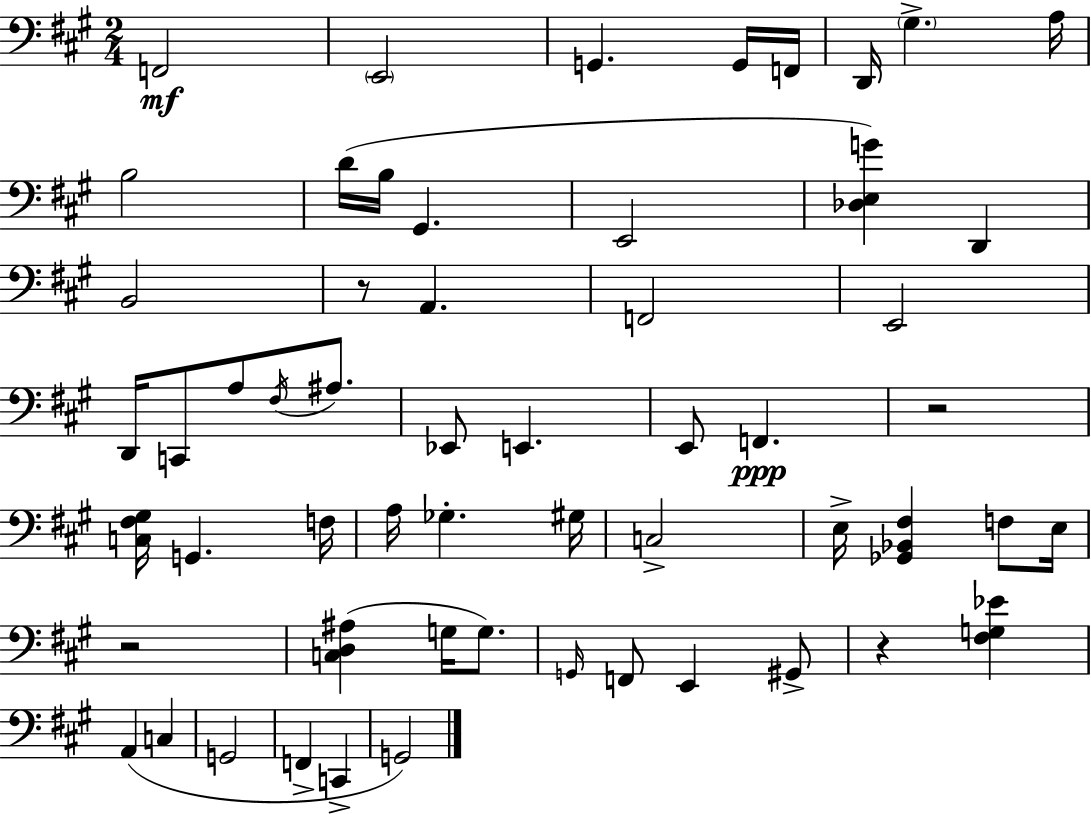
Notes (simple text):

F2/h E2/h G2/q. G2/s F2/s D2/s G#3/q. A3/s B3/h D4/s B3/s G#2/q. E2/h [Db3,E3,G4]/q D2/q B2/h R/e A2/q. F2/h E2/h D2/s C2/e A3/e {F#3/s} A#3/e. Eb2/e E2/q. E2/e F2/q. R/h [C3,F#3,G#3]/s G2/q. F3/s A3/s Gb3/q. G#3/s C3/h E3/s [Gb2,Bb2,F#3]/q F3/e E3/s R/h [C3,D3,A#3]/q G3/s G3/e. {G2/s} F2/e E2/q G#2/e R/q [F#3,G3,Eb4]/q A2/q C3/q G2/h F2/q C2/q G2/h